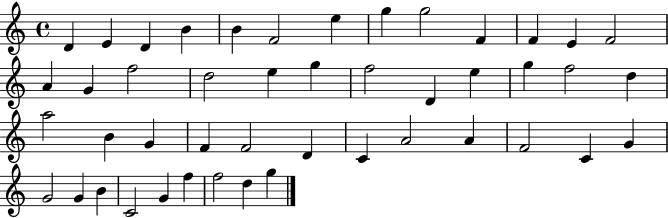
D4/q E4/q D4/q B4/q B4/q F4/h E5/q G5/q G5/h F4/q F4/q E4/q F4/h A4/q G4/q F5/h D5/h E5/q G5/q F5/h D4/q E5/q G5/q F5/h D5/q A5/h B4/q G4/q F4/q F4/h D4/q C4/q A4/h A4/q F4/h C4/q G4/q G4/h G4/q B4/q C4/h G4/q F5/q F5/h D5/q G5/q